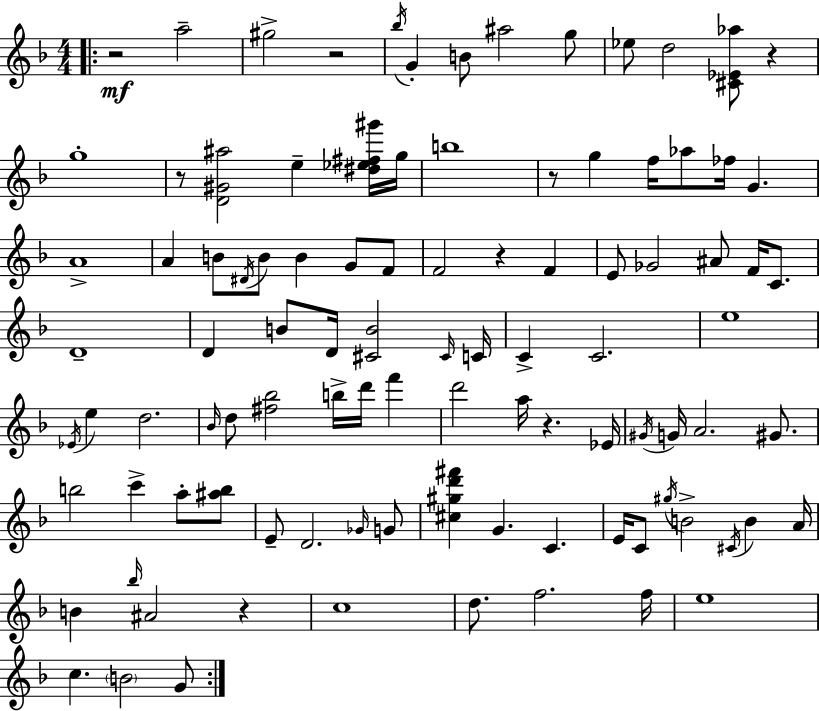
{
  \clef treble
  \numericTimeSignature
  \time 4/4
  \key d \minor
  \repeat volta 2 { \bar ".|:" r2\mf a''2-- | gis''2-> r2 | \acciaccatura { bes''16 } g'4-. b'8 ais''2 g''8 | ees''8 d''2 <cis' ees' aes''>8 r4 | \break g''1-. | r8 <d' gis' ais''>2 e''4-- <dis'' ees'' fis'' gis'''>16 g''16 | b''1 | r8 g''4 f''16 aes''8 fes''16 g'4. | \break a'1-> | a'4 b'8 \acciaccatura { dis'16 } b'8 b'4 g'8 f'8 | f'2 r4 f'4 | e'8 ges'2 ais'8 f'16 c'8. | \break d'1-- | d'4 b'8 d'16 <cis' b'>2 \grace { cis'16 } c'16 | c'4-> c'2. | e''1 | \break \acciaccatura { ees'16 } e''4 d''2. | \grace { bes'16 } d''8 <fis'' bes''>2 b''16-> d'''16 f'''4 | d'''2 a''16 r4. ees'16 | \acciaccatura { gis'16 } g'16 a'2. gis'8. | \break b''2 c'''4-> a''8-. <ais'' b''>8 | e'8-- d'2. \grace { ges'16 } g'8 | <cis'' gis'' d''' fis'''>4 g'4. c'4. | e'16 c'8 \acciaccatura { gis''16 } b'2-> \acciaccatura { cis'16 } b'4 a'16 | \break b'4 \grace { bes''16 } ais'2 r4 | c''1 | d''8. f''2. f''16 | e''1 | \break c''4. \parenthesize b'2 g'8 | }
}